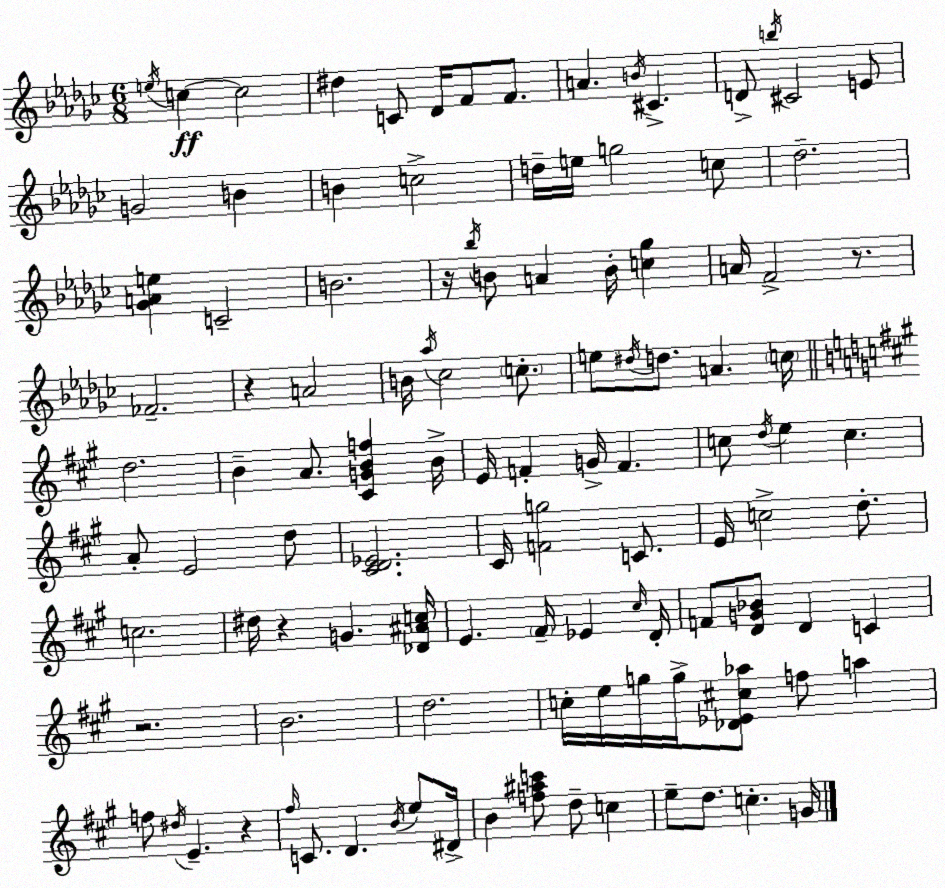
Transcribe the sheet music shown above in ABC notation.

X:1
T:
M:6/8
L:1/8
K:Ebm
{/=e/2} !ff!=c2- =c4 | ^d2 =C _D/2 F F3/2 | =A3 {/=B/2} !accent!^C3 | !accent!=D {/=b/2} ^C4 =E |
=G4 =B2 | =B2 !accent!=c4 | !tenuto!=d/2 =e/2 =g4 =c | !tenuto!d6 |
[G=A=e]2 !tenuto!=C4 | =B6 | z/2 {/b/2} =B =A2 .=B/2 [=cg]2 | =A/2 !accent!F4 z3/2 |
!tenuto!_F6 | z2 =A4 | =B/2 {/a/2} c4 .=c3/2 | =e {/^d/2} =d3/2 =A3 =c/2 ||
K:A
d6 | !tenuto!B2 A3/2 [C=GB=f]2 !accent!B/2 | E/2 .=F2 !accent!=G/2 =F3 | =c {/d/2} e2 =c3 |
.A E4 d | [CD_E]6 | C/2 [=F=g]4 =C3/2 | E/2 !accent!=c4 .d3/2 |
=c6 | ^d/2 z2 =G3 [_D^A=c]/2 | E3 !tenuto!F/2 _E2 {c/2} .D/2 | =F [D=G_B] D2 =C2 |
z6 | B6 | d6 | .=c/2 e/2 =g/2 !accent!=g/2 [_D_E^c_a] =f =a2 |
=f {/^d/2} !tenuto!E3 z2 | {f/2} =C3/2 D3 {/B/2} e !accent!^D/2 | B2 [=f^a=c'] !tenuto!d =c2 | !tenuto!e d3/2 .=c3 =G/2 |]